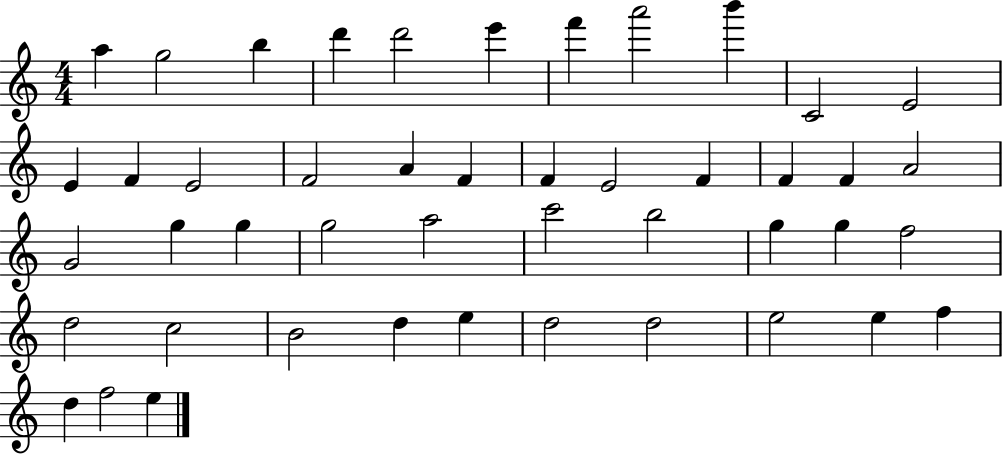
X:1
T:
M:4/4
L:1/8
K:C
a2 g4 b2 | d'2 d'4 e'2 | f'2 a'4 b'2 | C4 E4 |
E2 F2 E4 | F4 A2 F2 | F2 E4 F2 | F2 F2 A4 |
G4 g2 g2 | g4 a4 | c'4 b4 | g2 g2 f4 |
d4 c4 | B4 d2 e2 | d4 d4 | e4 e2 f2 |
d2 f4 e2 |]